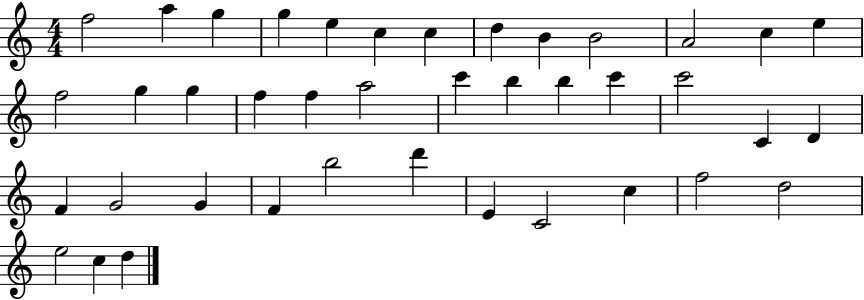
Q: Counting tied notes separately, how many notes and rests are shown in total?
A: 40